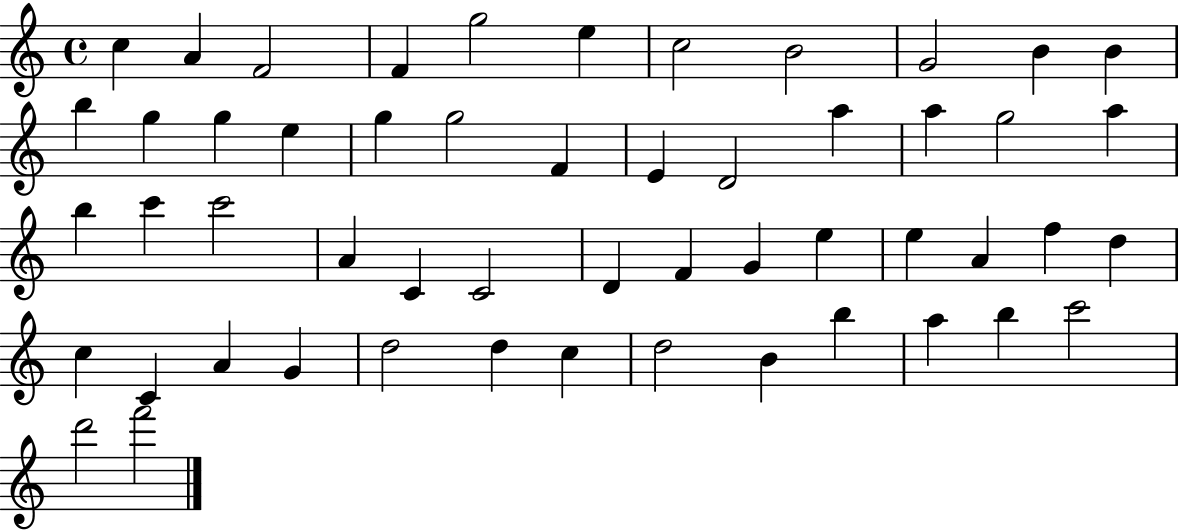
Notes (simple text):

C5/q A4/q F4/h F4/q G5/h E5/q C5/h B4/h G4/h B4/q B4/q B5/q G5/q G5/q E5/q G5/q G5/h F4/q E4/q D4/h A5/q A5/q G5/h A5/q B5/q C6/q C6/h A4/q C4/q C4/h D4/q F4/q G4/q E5/q E5/q A4/q F5/q D5/q C5/q C4/q A4/q G4/q D5/h D5/q C5/q D5/h B4/q B5/q A5/q B5/q C6/h D6/h F6/h